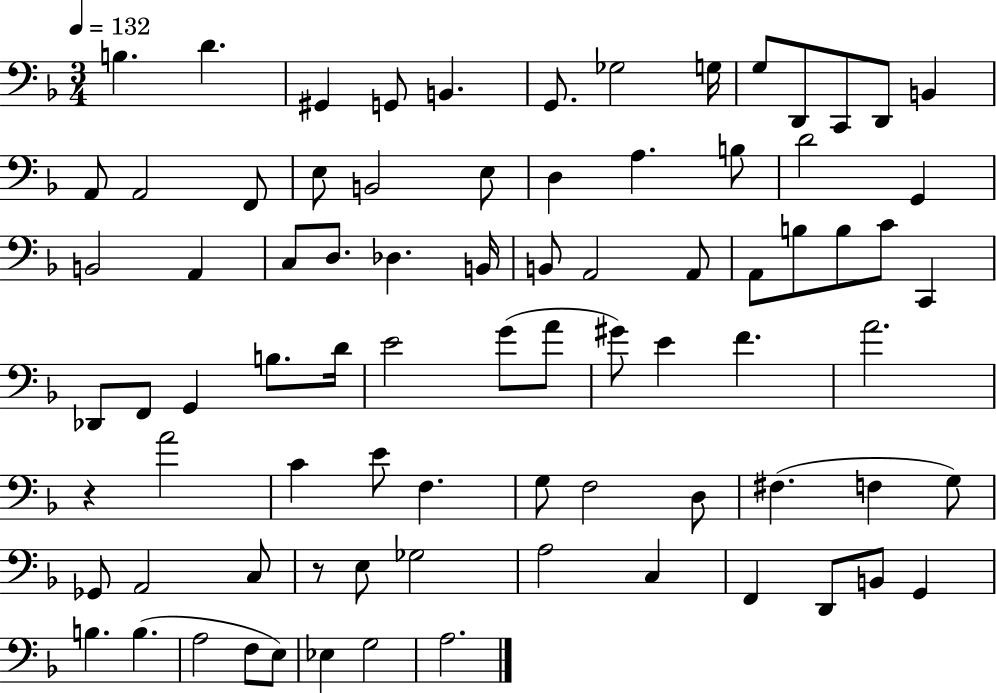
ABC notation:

X:1
T:
M:3/4
L:1/8
Q:1/4=132
K:F clef=bass
=B,3 D3 | ^G,,2 =G,, =B,,3 | G,,3/2 _G,4 =G,/2 | G, D,, C,, D,, =B,,2 |
A,, A,,4 F,, | E, =B,,4 E, | D,2 A,3 =B, | D4 G,,2 |
=B,,4 A,,2 | C, D,3/2 _D,3 =B,,/2 | =B,, A,,4 A,, | A,, =B, =B, C C,,2 |
_D,, F,, G,,2 =B,3/2 =D/2 | E4 (G A | ^G) E2 F3 | A6 |
z2 A4 | C2 E F,3 | G, F,4 D, | (^F,3 =F,2 G,) |
_G,, A,,4 C, | z E, _G,4 | A,4 C,2 | F,,2 D,, =B,, G,,2 |
=B,3 (=B,3 | A,4 F, E,) | _E,2 G,4 | A,6 |]